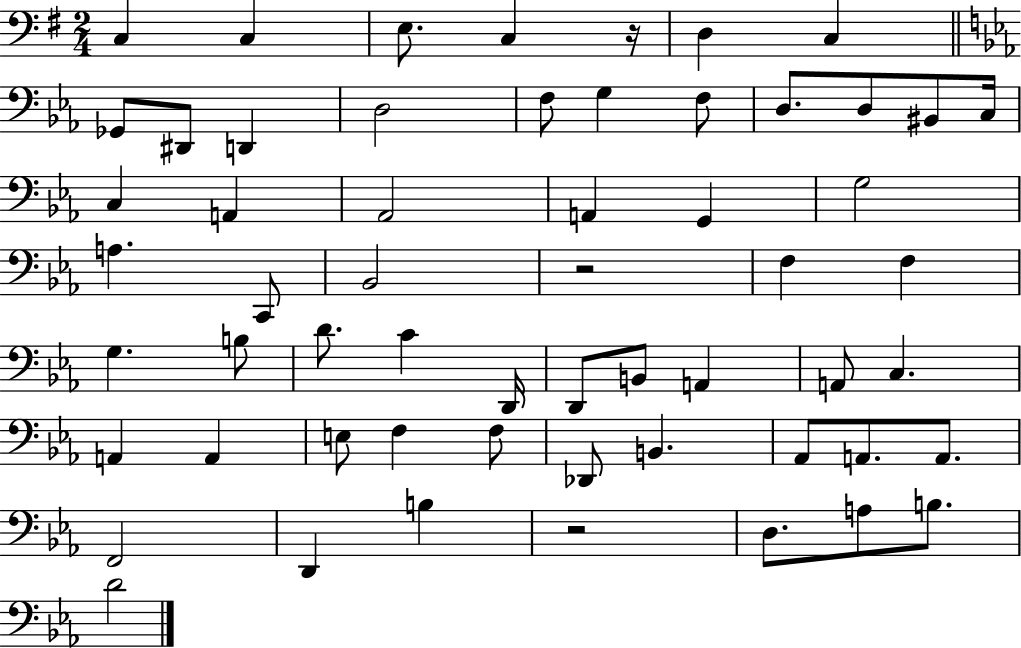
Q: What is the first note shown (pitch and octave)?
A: C3